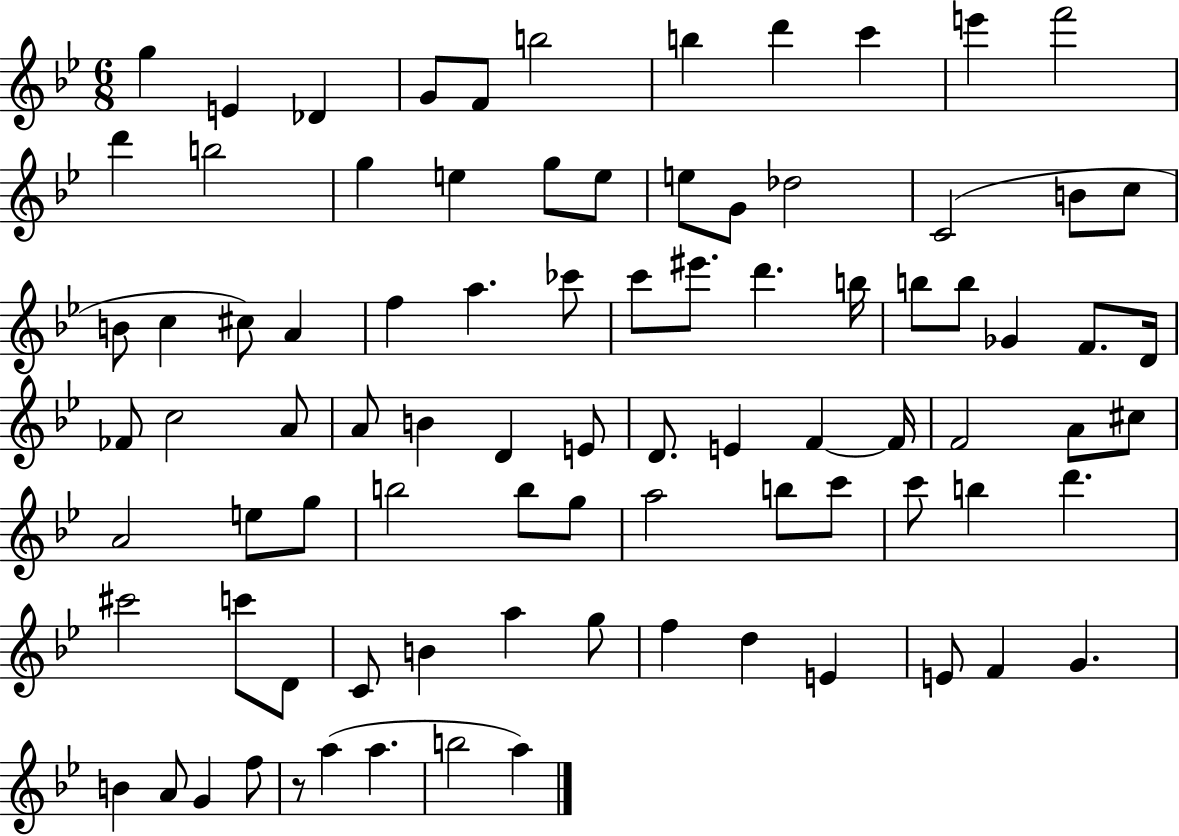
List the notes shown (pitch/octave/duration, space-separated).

G5/q E4/q Db4/q G4/e F4/e B5/h B5/q D6/q C6/q E6/q F6/h D6/q B5/h G5/q E5/q G5/e E5/e E5/e G4/e Db5/h C4/h B4/e C5/e B4/e C5/q C#5/e A4/q F5/q A5/q. Cb6/e C6/e E#6/e. D6/q. B5/s B5/e B5/e Gb4/q F4/e. D4/s Fb4/e C5/h A4/e A4/e B4/q D4/q E4/e D4/e. E4/q F4/q F4/s F4/h A4/e C#5/e A4/h E5/e G5/e B5/h B5/e G5/e A5/h B5/e C6/e C6/e B5/q D6/q. C#6/h C6/e D4/e C4/e B4/q A5/q G5/e F5/q D5/q E4/q E4/e F4/q G4/q. B4/q A4/e G4/q F5/e R/e A5/q A5/q. B5/h A5/q